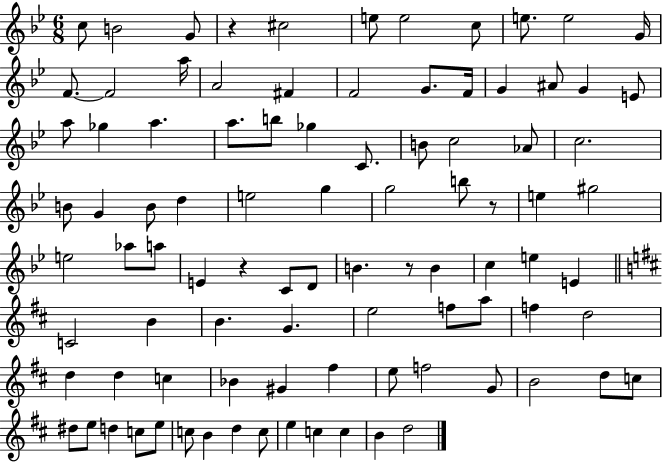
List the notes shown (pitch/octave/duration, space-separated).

C5/e B4/h G4/e R/q C#5/h E5/e E5/h C5/e E5/e. E5/h G4/s F4/e. F4/h A5/s A4/h F#4/q F4/h G4/e. F4/s G4/q A#4/e G4/q E4/e A5/e Gb5/q A5/q. A5/e. B5/e Gb5/q C4/e. B4/e C5/h Ab4/e C5/h. B4/e G4/q B4/e D5/q E5/h G5/q G5/h B5/e R/e E5/q G#5/h E5/h Ab5/e A5/e E4/q R/q C4/e D4/e B4/q. R/e B4/q C5/q E5/q E4/q C4/h B4/q B4/q. G4/q. E5/h F5/e A5/e F5/q D5/h D5/q D5/q C5/q Bb4/q G#4/q F#5/q E5/e F5/h G4/e B4/h D5/e C5/e D#5/e E5/e D5/q C5/e E5/e C5/e B4/q D5/q C5/e E5/q C5/q C5/q B4/q D5/h